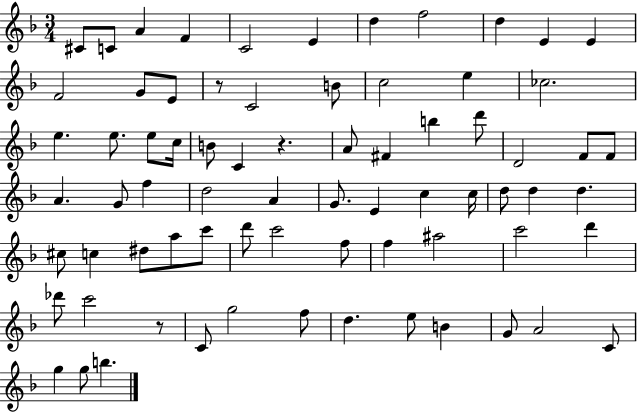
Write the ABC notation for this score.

X:1
T:
M:3/4
L:1/8
K:F
^C =C A2 F2 | C4 E2 | d2 f4 | d2 E2 E2 |
F4 G E | z C4 =B | c4 e2 | _c6 |
e3 e3/2 e c/2 | =B C2 z3 | A ^F2 =b2 d' | D4 F F |
A3 G f2 | d4 A2 | G3/2 E2 c2 c/2 | d d2 d3 |
^c =c2 ^d a =c' | d' c'4 f | f2 ^a4 | c'4 d'2 |
_d' c'4 z | C g4 f | d3 e =B2 | G A4 C |
g2 g =b3 |]